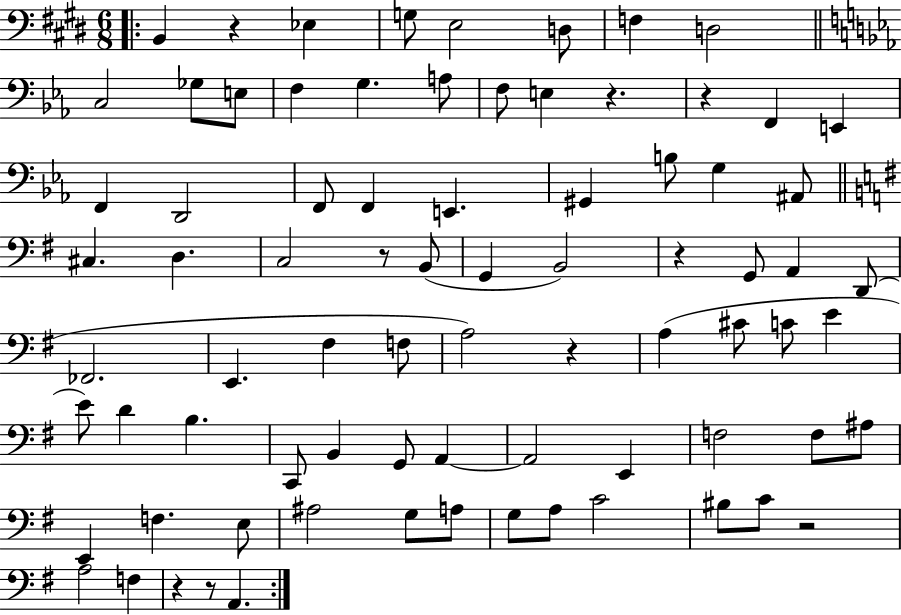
B2/q R/q Eb3/q G3/e E3/h D3/e F3/q D3/h C3/h Gb3/e E3/e F3/q G3/q. A3/e F3/e E3/q R/q. R/q F2/q E2/q F2/q D2/h F2/e F2/q E2/q. G#2/q B3/e G3/q A#2/e C#3/q. D3/q. C3/h R/e B2/e G2/q B2/h R/q G2/e A2/q D2/e Fb2/h. E2/q. F#3/q F3/e A3/h R/q A3/q C#4/e C4/e E4/q E4/e D4/q B3/q. C2/e B2/q G2/e A2/q A2/h E2/q F3/h F3/e A#3/e E2/q F3/q. E3/e A#3/h G3/e A3/e G3/e A3/e C4/h B#3/e C4/e R/h A3/h F3/q R/q R/e A2/q.